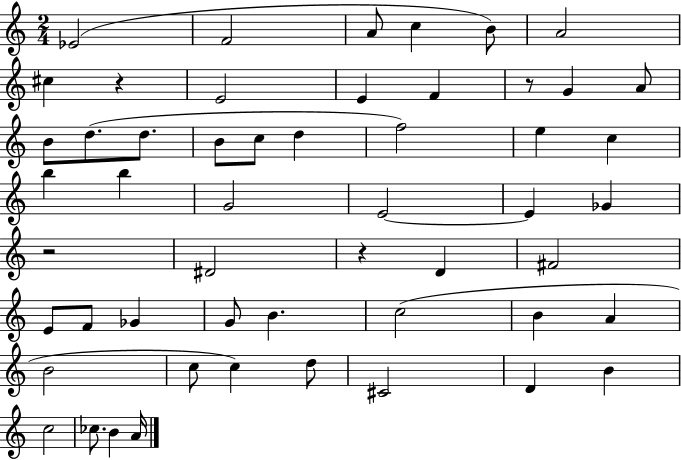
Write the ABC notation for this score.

X:1
T:
M:2/4
L:1/8
K:C
(_E4 | F4 | A c2 B) | A4 |
^c2 z2 | E4 | E2 F2 | z G2 A |
B (d3/2 d3/2 | B c d2 | f4) | e2 c2 |
b2 b2 | G4 | E4- | E2 _G2 |
z4 | ^D4 | z2 D2 | ^F4 |
E F _G2 | G B3 | (c4 | B2 A2 |
B4 | c c2) d | ^C4 | D2 B2 |
c4 | _c3/2 B2 A/2 |]